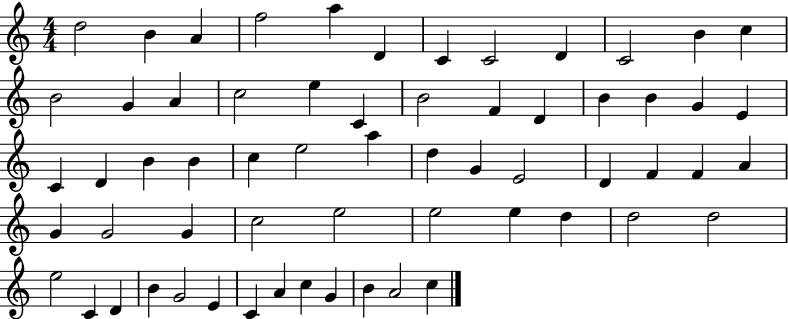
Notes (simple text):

D5/h B4/q A4/q F5/h A5/q D4/q C4/q C4/h D4/q C4/h B4/q C5/q B4/h G4/q A4/q C5/h E5/q C4/q B4/h F4/q D4/q B4/q B4/q G4/q E4/q C4/q D4/q B4/q B4/q C5/q E5/h A5/q D5/q G4/q E4/h D4/q F4/q F4/q A4/q G4/q G4/h G4/q C5/h E5/h E5/h E5/q D5/q D5/h D5/h E5/h C4/q D4/q B4/q G4/h E4/q C4/q A4/q C5/q G4/q B4/q A4/h C5/q